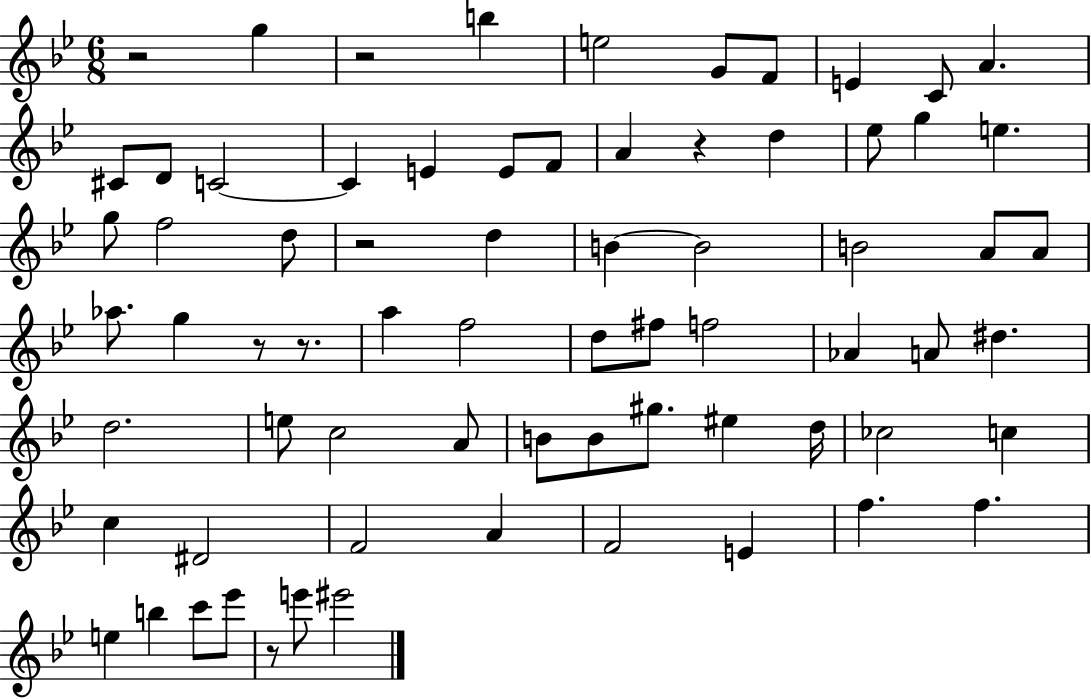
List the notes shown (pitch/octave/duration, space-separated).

R/h G5/q R/h B5/q E5/h G4/e F4/e E4/q C4/e A4/q. C#4/e D4/e C4/h C4/q E4/q E4/e F4/e A4/q R/q D5/q Eb5/e G5/q E5/q. G5/e F5/h D5/e R/h D5/q B4/q B4/h B4/h A4/e A4/e Ab5/e. G5/q R/e R/e. A5/q F5/h D5/e F#5/e F5/h Ab4/q A4/e D#5/q. D5/h. E5/e C5/h A4/e B4/e B4/e G#5/e. E#5/q D5/s Cb5/h C5/q C5/q D#4/h F4/h A4/q F4/h E4/q F5/q. F5/q. E5/q B5/q C6/e Eb6/e R/e E6/e E#6/h